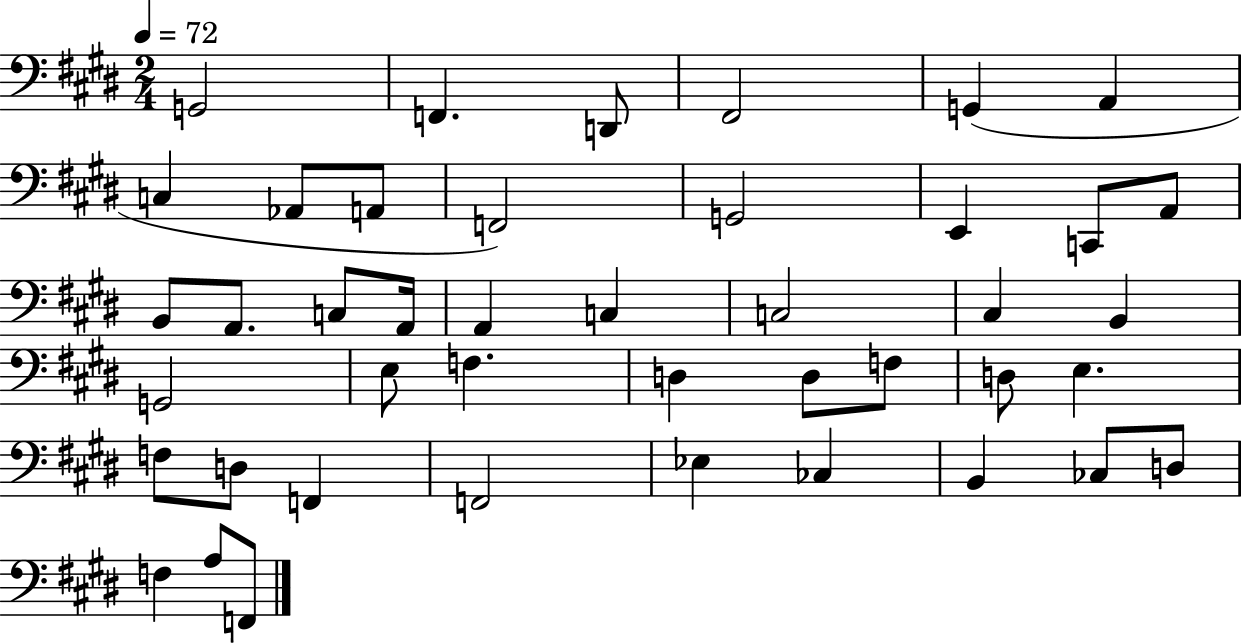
G2/h F2/q. D2/e F#2/h G2/q A2/q C3/q Ab2/e A2/e F2/h G2/h E2/q C2/e A2/e B2/e A2/e. C3/e A2/s A2/q C3/q C3/h C#3/q B2/q G2/h E3/e F3/q. D3/q D3/e F3/e D3/e E3/q. F3/e D3/e F2/q F2/h Eb3/q Cb3/q B2/q Cb3/e D3/e F3/q A3/e F2/e